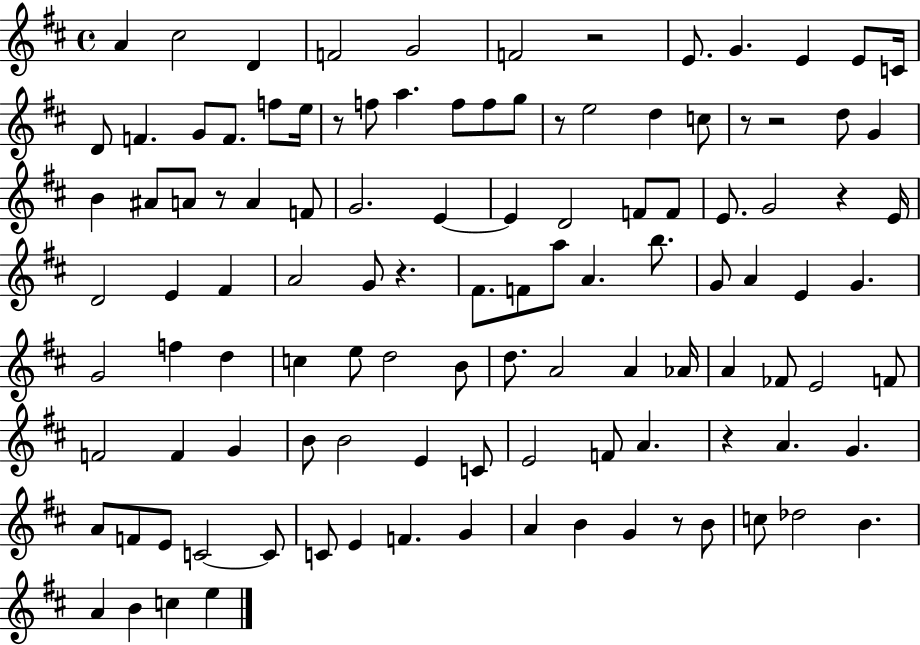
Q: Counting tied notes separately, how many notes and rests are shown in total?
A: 112